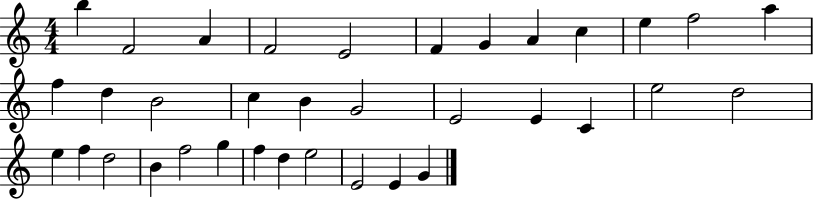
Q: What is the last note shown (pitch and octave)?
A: G4